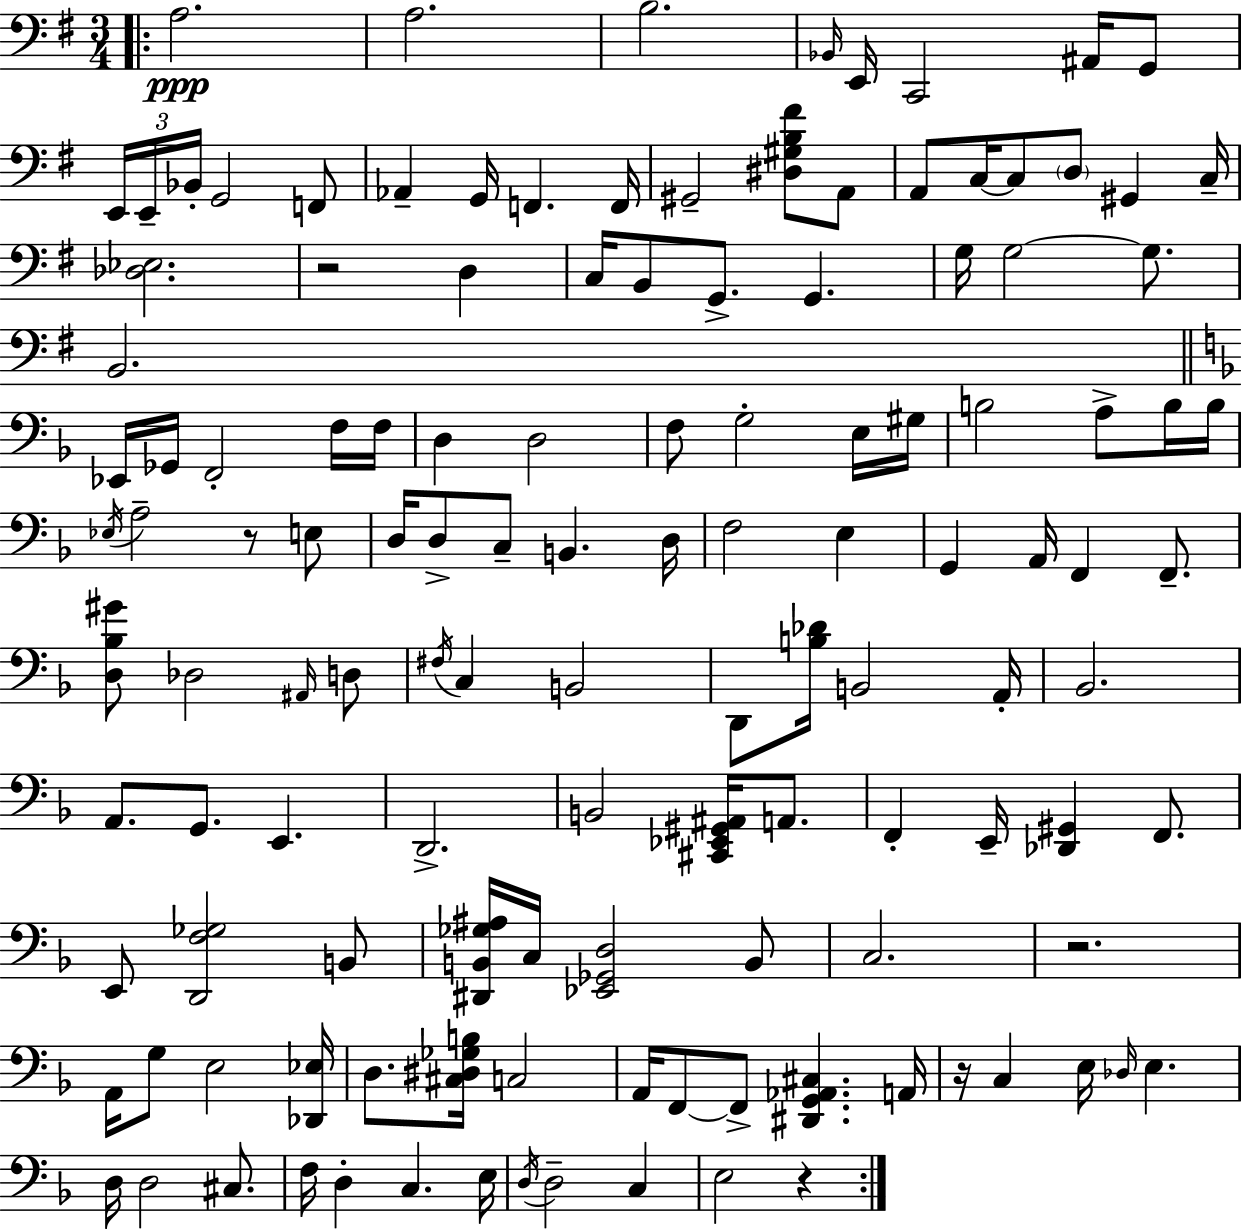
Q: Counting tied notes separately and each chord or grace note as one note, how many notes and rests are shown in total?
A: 128